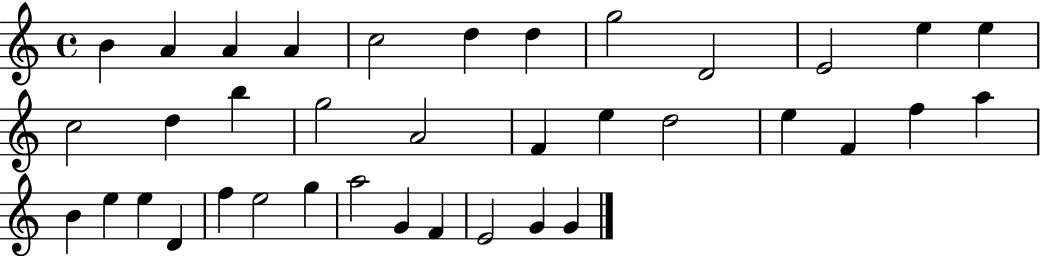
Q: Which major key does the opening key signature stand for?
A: C major